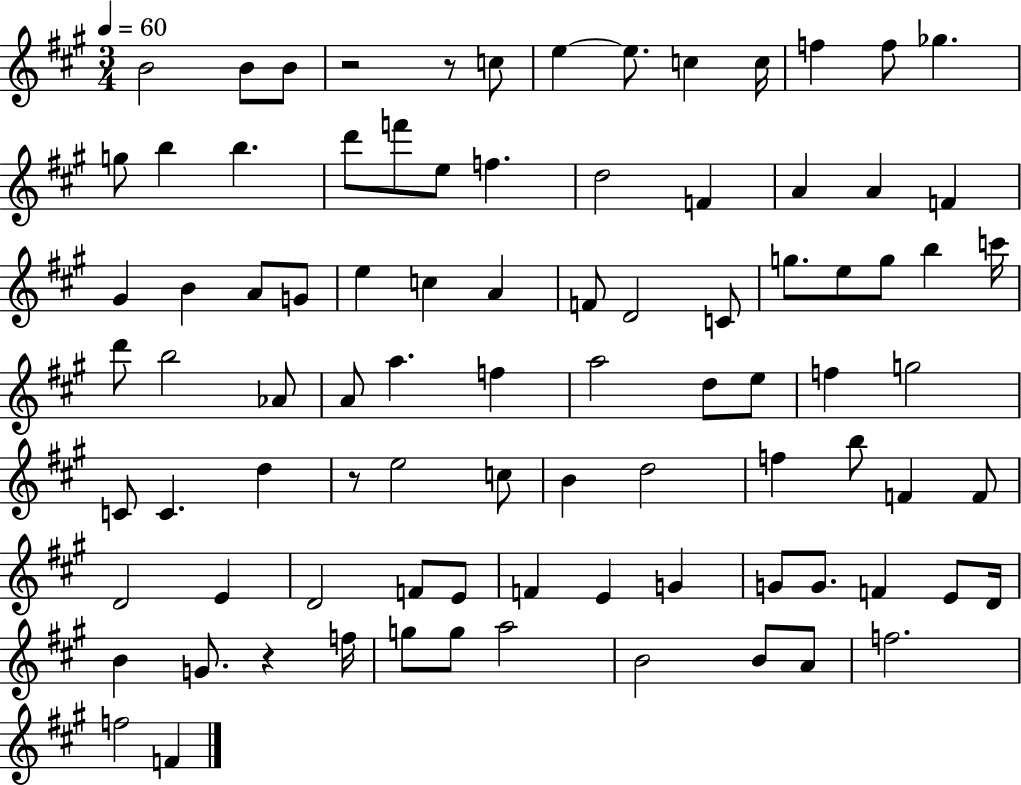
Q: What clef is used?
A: treble